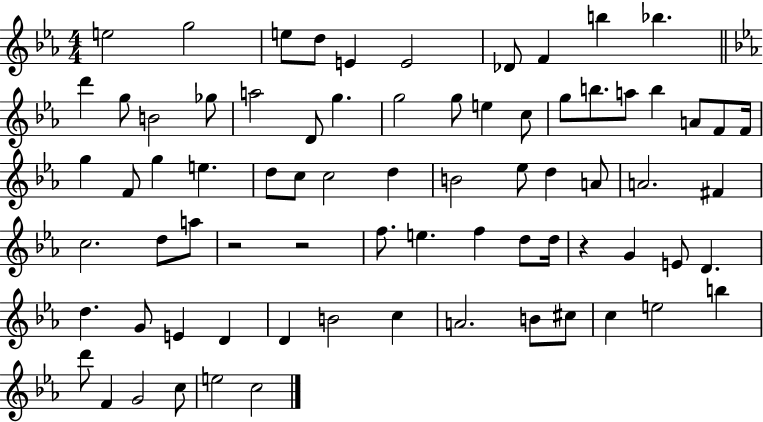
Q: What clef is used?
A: treble